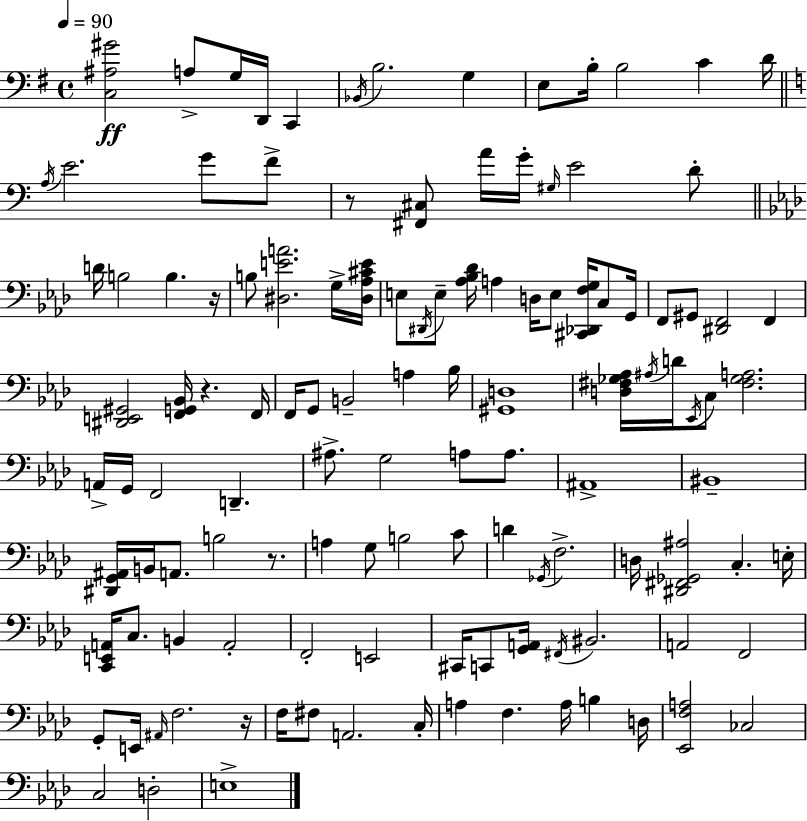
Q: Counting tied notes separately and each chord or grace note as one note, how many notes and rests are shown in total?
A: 120